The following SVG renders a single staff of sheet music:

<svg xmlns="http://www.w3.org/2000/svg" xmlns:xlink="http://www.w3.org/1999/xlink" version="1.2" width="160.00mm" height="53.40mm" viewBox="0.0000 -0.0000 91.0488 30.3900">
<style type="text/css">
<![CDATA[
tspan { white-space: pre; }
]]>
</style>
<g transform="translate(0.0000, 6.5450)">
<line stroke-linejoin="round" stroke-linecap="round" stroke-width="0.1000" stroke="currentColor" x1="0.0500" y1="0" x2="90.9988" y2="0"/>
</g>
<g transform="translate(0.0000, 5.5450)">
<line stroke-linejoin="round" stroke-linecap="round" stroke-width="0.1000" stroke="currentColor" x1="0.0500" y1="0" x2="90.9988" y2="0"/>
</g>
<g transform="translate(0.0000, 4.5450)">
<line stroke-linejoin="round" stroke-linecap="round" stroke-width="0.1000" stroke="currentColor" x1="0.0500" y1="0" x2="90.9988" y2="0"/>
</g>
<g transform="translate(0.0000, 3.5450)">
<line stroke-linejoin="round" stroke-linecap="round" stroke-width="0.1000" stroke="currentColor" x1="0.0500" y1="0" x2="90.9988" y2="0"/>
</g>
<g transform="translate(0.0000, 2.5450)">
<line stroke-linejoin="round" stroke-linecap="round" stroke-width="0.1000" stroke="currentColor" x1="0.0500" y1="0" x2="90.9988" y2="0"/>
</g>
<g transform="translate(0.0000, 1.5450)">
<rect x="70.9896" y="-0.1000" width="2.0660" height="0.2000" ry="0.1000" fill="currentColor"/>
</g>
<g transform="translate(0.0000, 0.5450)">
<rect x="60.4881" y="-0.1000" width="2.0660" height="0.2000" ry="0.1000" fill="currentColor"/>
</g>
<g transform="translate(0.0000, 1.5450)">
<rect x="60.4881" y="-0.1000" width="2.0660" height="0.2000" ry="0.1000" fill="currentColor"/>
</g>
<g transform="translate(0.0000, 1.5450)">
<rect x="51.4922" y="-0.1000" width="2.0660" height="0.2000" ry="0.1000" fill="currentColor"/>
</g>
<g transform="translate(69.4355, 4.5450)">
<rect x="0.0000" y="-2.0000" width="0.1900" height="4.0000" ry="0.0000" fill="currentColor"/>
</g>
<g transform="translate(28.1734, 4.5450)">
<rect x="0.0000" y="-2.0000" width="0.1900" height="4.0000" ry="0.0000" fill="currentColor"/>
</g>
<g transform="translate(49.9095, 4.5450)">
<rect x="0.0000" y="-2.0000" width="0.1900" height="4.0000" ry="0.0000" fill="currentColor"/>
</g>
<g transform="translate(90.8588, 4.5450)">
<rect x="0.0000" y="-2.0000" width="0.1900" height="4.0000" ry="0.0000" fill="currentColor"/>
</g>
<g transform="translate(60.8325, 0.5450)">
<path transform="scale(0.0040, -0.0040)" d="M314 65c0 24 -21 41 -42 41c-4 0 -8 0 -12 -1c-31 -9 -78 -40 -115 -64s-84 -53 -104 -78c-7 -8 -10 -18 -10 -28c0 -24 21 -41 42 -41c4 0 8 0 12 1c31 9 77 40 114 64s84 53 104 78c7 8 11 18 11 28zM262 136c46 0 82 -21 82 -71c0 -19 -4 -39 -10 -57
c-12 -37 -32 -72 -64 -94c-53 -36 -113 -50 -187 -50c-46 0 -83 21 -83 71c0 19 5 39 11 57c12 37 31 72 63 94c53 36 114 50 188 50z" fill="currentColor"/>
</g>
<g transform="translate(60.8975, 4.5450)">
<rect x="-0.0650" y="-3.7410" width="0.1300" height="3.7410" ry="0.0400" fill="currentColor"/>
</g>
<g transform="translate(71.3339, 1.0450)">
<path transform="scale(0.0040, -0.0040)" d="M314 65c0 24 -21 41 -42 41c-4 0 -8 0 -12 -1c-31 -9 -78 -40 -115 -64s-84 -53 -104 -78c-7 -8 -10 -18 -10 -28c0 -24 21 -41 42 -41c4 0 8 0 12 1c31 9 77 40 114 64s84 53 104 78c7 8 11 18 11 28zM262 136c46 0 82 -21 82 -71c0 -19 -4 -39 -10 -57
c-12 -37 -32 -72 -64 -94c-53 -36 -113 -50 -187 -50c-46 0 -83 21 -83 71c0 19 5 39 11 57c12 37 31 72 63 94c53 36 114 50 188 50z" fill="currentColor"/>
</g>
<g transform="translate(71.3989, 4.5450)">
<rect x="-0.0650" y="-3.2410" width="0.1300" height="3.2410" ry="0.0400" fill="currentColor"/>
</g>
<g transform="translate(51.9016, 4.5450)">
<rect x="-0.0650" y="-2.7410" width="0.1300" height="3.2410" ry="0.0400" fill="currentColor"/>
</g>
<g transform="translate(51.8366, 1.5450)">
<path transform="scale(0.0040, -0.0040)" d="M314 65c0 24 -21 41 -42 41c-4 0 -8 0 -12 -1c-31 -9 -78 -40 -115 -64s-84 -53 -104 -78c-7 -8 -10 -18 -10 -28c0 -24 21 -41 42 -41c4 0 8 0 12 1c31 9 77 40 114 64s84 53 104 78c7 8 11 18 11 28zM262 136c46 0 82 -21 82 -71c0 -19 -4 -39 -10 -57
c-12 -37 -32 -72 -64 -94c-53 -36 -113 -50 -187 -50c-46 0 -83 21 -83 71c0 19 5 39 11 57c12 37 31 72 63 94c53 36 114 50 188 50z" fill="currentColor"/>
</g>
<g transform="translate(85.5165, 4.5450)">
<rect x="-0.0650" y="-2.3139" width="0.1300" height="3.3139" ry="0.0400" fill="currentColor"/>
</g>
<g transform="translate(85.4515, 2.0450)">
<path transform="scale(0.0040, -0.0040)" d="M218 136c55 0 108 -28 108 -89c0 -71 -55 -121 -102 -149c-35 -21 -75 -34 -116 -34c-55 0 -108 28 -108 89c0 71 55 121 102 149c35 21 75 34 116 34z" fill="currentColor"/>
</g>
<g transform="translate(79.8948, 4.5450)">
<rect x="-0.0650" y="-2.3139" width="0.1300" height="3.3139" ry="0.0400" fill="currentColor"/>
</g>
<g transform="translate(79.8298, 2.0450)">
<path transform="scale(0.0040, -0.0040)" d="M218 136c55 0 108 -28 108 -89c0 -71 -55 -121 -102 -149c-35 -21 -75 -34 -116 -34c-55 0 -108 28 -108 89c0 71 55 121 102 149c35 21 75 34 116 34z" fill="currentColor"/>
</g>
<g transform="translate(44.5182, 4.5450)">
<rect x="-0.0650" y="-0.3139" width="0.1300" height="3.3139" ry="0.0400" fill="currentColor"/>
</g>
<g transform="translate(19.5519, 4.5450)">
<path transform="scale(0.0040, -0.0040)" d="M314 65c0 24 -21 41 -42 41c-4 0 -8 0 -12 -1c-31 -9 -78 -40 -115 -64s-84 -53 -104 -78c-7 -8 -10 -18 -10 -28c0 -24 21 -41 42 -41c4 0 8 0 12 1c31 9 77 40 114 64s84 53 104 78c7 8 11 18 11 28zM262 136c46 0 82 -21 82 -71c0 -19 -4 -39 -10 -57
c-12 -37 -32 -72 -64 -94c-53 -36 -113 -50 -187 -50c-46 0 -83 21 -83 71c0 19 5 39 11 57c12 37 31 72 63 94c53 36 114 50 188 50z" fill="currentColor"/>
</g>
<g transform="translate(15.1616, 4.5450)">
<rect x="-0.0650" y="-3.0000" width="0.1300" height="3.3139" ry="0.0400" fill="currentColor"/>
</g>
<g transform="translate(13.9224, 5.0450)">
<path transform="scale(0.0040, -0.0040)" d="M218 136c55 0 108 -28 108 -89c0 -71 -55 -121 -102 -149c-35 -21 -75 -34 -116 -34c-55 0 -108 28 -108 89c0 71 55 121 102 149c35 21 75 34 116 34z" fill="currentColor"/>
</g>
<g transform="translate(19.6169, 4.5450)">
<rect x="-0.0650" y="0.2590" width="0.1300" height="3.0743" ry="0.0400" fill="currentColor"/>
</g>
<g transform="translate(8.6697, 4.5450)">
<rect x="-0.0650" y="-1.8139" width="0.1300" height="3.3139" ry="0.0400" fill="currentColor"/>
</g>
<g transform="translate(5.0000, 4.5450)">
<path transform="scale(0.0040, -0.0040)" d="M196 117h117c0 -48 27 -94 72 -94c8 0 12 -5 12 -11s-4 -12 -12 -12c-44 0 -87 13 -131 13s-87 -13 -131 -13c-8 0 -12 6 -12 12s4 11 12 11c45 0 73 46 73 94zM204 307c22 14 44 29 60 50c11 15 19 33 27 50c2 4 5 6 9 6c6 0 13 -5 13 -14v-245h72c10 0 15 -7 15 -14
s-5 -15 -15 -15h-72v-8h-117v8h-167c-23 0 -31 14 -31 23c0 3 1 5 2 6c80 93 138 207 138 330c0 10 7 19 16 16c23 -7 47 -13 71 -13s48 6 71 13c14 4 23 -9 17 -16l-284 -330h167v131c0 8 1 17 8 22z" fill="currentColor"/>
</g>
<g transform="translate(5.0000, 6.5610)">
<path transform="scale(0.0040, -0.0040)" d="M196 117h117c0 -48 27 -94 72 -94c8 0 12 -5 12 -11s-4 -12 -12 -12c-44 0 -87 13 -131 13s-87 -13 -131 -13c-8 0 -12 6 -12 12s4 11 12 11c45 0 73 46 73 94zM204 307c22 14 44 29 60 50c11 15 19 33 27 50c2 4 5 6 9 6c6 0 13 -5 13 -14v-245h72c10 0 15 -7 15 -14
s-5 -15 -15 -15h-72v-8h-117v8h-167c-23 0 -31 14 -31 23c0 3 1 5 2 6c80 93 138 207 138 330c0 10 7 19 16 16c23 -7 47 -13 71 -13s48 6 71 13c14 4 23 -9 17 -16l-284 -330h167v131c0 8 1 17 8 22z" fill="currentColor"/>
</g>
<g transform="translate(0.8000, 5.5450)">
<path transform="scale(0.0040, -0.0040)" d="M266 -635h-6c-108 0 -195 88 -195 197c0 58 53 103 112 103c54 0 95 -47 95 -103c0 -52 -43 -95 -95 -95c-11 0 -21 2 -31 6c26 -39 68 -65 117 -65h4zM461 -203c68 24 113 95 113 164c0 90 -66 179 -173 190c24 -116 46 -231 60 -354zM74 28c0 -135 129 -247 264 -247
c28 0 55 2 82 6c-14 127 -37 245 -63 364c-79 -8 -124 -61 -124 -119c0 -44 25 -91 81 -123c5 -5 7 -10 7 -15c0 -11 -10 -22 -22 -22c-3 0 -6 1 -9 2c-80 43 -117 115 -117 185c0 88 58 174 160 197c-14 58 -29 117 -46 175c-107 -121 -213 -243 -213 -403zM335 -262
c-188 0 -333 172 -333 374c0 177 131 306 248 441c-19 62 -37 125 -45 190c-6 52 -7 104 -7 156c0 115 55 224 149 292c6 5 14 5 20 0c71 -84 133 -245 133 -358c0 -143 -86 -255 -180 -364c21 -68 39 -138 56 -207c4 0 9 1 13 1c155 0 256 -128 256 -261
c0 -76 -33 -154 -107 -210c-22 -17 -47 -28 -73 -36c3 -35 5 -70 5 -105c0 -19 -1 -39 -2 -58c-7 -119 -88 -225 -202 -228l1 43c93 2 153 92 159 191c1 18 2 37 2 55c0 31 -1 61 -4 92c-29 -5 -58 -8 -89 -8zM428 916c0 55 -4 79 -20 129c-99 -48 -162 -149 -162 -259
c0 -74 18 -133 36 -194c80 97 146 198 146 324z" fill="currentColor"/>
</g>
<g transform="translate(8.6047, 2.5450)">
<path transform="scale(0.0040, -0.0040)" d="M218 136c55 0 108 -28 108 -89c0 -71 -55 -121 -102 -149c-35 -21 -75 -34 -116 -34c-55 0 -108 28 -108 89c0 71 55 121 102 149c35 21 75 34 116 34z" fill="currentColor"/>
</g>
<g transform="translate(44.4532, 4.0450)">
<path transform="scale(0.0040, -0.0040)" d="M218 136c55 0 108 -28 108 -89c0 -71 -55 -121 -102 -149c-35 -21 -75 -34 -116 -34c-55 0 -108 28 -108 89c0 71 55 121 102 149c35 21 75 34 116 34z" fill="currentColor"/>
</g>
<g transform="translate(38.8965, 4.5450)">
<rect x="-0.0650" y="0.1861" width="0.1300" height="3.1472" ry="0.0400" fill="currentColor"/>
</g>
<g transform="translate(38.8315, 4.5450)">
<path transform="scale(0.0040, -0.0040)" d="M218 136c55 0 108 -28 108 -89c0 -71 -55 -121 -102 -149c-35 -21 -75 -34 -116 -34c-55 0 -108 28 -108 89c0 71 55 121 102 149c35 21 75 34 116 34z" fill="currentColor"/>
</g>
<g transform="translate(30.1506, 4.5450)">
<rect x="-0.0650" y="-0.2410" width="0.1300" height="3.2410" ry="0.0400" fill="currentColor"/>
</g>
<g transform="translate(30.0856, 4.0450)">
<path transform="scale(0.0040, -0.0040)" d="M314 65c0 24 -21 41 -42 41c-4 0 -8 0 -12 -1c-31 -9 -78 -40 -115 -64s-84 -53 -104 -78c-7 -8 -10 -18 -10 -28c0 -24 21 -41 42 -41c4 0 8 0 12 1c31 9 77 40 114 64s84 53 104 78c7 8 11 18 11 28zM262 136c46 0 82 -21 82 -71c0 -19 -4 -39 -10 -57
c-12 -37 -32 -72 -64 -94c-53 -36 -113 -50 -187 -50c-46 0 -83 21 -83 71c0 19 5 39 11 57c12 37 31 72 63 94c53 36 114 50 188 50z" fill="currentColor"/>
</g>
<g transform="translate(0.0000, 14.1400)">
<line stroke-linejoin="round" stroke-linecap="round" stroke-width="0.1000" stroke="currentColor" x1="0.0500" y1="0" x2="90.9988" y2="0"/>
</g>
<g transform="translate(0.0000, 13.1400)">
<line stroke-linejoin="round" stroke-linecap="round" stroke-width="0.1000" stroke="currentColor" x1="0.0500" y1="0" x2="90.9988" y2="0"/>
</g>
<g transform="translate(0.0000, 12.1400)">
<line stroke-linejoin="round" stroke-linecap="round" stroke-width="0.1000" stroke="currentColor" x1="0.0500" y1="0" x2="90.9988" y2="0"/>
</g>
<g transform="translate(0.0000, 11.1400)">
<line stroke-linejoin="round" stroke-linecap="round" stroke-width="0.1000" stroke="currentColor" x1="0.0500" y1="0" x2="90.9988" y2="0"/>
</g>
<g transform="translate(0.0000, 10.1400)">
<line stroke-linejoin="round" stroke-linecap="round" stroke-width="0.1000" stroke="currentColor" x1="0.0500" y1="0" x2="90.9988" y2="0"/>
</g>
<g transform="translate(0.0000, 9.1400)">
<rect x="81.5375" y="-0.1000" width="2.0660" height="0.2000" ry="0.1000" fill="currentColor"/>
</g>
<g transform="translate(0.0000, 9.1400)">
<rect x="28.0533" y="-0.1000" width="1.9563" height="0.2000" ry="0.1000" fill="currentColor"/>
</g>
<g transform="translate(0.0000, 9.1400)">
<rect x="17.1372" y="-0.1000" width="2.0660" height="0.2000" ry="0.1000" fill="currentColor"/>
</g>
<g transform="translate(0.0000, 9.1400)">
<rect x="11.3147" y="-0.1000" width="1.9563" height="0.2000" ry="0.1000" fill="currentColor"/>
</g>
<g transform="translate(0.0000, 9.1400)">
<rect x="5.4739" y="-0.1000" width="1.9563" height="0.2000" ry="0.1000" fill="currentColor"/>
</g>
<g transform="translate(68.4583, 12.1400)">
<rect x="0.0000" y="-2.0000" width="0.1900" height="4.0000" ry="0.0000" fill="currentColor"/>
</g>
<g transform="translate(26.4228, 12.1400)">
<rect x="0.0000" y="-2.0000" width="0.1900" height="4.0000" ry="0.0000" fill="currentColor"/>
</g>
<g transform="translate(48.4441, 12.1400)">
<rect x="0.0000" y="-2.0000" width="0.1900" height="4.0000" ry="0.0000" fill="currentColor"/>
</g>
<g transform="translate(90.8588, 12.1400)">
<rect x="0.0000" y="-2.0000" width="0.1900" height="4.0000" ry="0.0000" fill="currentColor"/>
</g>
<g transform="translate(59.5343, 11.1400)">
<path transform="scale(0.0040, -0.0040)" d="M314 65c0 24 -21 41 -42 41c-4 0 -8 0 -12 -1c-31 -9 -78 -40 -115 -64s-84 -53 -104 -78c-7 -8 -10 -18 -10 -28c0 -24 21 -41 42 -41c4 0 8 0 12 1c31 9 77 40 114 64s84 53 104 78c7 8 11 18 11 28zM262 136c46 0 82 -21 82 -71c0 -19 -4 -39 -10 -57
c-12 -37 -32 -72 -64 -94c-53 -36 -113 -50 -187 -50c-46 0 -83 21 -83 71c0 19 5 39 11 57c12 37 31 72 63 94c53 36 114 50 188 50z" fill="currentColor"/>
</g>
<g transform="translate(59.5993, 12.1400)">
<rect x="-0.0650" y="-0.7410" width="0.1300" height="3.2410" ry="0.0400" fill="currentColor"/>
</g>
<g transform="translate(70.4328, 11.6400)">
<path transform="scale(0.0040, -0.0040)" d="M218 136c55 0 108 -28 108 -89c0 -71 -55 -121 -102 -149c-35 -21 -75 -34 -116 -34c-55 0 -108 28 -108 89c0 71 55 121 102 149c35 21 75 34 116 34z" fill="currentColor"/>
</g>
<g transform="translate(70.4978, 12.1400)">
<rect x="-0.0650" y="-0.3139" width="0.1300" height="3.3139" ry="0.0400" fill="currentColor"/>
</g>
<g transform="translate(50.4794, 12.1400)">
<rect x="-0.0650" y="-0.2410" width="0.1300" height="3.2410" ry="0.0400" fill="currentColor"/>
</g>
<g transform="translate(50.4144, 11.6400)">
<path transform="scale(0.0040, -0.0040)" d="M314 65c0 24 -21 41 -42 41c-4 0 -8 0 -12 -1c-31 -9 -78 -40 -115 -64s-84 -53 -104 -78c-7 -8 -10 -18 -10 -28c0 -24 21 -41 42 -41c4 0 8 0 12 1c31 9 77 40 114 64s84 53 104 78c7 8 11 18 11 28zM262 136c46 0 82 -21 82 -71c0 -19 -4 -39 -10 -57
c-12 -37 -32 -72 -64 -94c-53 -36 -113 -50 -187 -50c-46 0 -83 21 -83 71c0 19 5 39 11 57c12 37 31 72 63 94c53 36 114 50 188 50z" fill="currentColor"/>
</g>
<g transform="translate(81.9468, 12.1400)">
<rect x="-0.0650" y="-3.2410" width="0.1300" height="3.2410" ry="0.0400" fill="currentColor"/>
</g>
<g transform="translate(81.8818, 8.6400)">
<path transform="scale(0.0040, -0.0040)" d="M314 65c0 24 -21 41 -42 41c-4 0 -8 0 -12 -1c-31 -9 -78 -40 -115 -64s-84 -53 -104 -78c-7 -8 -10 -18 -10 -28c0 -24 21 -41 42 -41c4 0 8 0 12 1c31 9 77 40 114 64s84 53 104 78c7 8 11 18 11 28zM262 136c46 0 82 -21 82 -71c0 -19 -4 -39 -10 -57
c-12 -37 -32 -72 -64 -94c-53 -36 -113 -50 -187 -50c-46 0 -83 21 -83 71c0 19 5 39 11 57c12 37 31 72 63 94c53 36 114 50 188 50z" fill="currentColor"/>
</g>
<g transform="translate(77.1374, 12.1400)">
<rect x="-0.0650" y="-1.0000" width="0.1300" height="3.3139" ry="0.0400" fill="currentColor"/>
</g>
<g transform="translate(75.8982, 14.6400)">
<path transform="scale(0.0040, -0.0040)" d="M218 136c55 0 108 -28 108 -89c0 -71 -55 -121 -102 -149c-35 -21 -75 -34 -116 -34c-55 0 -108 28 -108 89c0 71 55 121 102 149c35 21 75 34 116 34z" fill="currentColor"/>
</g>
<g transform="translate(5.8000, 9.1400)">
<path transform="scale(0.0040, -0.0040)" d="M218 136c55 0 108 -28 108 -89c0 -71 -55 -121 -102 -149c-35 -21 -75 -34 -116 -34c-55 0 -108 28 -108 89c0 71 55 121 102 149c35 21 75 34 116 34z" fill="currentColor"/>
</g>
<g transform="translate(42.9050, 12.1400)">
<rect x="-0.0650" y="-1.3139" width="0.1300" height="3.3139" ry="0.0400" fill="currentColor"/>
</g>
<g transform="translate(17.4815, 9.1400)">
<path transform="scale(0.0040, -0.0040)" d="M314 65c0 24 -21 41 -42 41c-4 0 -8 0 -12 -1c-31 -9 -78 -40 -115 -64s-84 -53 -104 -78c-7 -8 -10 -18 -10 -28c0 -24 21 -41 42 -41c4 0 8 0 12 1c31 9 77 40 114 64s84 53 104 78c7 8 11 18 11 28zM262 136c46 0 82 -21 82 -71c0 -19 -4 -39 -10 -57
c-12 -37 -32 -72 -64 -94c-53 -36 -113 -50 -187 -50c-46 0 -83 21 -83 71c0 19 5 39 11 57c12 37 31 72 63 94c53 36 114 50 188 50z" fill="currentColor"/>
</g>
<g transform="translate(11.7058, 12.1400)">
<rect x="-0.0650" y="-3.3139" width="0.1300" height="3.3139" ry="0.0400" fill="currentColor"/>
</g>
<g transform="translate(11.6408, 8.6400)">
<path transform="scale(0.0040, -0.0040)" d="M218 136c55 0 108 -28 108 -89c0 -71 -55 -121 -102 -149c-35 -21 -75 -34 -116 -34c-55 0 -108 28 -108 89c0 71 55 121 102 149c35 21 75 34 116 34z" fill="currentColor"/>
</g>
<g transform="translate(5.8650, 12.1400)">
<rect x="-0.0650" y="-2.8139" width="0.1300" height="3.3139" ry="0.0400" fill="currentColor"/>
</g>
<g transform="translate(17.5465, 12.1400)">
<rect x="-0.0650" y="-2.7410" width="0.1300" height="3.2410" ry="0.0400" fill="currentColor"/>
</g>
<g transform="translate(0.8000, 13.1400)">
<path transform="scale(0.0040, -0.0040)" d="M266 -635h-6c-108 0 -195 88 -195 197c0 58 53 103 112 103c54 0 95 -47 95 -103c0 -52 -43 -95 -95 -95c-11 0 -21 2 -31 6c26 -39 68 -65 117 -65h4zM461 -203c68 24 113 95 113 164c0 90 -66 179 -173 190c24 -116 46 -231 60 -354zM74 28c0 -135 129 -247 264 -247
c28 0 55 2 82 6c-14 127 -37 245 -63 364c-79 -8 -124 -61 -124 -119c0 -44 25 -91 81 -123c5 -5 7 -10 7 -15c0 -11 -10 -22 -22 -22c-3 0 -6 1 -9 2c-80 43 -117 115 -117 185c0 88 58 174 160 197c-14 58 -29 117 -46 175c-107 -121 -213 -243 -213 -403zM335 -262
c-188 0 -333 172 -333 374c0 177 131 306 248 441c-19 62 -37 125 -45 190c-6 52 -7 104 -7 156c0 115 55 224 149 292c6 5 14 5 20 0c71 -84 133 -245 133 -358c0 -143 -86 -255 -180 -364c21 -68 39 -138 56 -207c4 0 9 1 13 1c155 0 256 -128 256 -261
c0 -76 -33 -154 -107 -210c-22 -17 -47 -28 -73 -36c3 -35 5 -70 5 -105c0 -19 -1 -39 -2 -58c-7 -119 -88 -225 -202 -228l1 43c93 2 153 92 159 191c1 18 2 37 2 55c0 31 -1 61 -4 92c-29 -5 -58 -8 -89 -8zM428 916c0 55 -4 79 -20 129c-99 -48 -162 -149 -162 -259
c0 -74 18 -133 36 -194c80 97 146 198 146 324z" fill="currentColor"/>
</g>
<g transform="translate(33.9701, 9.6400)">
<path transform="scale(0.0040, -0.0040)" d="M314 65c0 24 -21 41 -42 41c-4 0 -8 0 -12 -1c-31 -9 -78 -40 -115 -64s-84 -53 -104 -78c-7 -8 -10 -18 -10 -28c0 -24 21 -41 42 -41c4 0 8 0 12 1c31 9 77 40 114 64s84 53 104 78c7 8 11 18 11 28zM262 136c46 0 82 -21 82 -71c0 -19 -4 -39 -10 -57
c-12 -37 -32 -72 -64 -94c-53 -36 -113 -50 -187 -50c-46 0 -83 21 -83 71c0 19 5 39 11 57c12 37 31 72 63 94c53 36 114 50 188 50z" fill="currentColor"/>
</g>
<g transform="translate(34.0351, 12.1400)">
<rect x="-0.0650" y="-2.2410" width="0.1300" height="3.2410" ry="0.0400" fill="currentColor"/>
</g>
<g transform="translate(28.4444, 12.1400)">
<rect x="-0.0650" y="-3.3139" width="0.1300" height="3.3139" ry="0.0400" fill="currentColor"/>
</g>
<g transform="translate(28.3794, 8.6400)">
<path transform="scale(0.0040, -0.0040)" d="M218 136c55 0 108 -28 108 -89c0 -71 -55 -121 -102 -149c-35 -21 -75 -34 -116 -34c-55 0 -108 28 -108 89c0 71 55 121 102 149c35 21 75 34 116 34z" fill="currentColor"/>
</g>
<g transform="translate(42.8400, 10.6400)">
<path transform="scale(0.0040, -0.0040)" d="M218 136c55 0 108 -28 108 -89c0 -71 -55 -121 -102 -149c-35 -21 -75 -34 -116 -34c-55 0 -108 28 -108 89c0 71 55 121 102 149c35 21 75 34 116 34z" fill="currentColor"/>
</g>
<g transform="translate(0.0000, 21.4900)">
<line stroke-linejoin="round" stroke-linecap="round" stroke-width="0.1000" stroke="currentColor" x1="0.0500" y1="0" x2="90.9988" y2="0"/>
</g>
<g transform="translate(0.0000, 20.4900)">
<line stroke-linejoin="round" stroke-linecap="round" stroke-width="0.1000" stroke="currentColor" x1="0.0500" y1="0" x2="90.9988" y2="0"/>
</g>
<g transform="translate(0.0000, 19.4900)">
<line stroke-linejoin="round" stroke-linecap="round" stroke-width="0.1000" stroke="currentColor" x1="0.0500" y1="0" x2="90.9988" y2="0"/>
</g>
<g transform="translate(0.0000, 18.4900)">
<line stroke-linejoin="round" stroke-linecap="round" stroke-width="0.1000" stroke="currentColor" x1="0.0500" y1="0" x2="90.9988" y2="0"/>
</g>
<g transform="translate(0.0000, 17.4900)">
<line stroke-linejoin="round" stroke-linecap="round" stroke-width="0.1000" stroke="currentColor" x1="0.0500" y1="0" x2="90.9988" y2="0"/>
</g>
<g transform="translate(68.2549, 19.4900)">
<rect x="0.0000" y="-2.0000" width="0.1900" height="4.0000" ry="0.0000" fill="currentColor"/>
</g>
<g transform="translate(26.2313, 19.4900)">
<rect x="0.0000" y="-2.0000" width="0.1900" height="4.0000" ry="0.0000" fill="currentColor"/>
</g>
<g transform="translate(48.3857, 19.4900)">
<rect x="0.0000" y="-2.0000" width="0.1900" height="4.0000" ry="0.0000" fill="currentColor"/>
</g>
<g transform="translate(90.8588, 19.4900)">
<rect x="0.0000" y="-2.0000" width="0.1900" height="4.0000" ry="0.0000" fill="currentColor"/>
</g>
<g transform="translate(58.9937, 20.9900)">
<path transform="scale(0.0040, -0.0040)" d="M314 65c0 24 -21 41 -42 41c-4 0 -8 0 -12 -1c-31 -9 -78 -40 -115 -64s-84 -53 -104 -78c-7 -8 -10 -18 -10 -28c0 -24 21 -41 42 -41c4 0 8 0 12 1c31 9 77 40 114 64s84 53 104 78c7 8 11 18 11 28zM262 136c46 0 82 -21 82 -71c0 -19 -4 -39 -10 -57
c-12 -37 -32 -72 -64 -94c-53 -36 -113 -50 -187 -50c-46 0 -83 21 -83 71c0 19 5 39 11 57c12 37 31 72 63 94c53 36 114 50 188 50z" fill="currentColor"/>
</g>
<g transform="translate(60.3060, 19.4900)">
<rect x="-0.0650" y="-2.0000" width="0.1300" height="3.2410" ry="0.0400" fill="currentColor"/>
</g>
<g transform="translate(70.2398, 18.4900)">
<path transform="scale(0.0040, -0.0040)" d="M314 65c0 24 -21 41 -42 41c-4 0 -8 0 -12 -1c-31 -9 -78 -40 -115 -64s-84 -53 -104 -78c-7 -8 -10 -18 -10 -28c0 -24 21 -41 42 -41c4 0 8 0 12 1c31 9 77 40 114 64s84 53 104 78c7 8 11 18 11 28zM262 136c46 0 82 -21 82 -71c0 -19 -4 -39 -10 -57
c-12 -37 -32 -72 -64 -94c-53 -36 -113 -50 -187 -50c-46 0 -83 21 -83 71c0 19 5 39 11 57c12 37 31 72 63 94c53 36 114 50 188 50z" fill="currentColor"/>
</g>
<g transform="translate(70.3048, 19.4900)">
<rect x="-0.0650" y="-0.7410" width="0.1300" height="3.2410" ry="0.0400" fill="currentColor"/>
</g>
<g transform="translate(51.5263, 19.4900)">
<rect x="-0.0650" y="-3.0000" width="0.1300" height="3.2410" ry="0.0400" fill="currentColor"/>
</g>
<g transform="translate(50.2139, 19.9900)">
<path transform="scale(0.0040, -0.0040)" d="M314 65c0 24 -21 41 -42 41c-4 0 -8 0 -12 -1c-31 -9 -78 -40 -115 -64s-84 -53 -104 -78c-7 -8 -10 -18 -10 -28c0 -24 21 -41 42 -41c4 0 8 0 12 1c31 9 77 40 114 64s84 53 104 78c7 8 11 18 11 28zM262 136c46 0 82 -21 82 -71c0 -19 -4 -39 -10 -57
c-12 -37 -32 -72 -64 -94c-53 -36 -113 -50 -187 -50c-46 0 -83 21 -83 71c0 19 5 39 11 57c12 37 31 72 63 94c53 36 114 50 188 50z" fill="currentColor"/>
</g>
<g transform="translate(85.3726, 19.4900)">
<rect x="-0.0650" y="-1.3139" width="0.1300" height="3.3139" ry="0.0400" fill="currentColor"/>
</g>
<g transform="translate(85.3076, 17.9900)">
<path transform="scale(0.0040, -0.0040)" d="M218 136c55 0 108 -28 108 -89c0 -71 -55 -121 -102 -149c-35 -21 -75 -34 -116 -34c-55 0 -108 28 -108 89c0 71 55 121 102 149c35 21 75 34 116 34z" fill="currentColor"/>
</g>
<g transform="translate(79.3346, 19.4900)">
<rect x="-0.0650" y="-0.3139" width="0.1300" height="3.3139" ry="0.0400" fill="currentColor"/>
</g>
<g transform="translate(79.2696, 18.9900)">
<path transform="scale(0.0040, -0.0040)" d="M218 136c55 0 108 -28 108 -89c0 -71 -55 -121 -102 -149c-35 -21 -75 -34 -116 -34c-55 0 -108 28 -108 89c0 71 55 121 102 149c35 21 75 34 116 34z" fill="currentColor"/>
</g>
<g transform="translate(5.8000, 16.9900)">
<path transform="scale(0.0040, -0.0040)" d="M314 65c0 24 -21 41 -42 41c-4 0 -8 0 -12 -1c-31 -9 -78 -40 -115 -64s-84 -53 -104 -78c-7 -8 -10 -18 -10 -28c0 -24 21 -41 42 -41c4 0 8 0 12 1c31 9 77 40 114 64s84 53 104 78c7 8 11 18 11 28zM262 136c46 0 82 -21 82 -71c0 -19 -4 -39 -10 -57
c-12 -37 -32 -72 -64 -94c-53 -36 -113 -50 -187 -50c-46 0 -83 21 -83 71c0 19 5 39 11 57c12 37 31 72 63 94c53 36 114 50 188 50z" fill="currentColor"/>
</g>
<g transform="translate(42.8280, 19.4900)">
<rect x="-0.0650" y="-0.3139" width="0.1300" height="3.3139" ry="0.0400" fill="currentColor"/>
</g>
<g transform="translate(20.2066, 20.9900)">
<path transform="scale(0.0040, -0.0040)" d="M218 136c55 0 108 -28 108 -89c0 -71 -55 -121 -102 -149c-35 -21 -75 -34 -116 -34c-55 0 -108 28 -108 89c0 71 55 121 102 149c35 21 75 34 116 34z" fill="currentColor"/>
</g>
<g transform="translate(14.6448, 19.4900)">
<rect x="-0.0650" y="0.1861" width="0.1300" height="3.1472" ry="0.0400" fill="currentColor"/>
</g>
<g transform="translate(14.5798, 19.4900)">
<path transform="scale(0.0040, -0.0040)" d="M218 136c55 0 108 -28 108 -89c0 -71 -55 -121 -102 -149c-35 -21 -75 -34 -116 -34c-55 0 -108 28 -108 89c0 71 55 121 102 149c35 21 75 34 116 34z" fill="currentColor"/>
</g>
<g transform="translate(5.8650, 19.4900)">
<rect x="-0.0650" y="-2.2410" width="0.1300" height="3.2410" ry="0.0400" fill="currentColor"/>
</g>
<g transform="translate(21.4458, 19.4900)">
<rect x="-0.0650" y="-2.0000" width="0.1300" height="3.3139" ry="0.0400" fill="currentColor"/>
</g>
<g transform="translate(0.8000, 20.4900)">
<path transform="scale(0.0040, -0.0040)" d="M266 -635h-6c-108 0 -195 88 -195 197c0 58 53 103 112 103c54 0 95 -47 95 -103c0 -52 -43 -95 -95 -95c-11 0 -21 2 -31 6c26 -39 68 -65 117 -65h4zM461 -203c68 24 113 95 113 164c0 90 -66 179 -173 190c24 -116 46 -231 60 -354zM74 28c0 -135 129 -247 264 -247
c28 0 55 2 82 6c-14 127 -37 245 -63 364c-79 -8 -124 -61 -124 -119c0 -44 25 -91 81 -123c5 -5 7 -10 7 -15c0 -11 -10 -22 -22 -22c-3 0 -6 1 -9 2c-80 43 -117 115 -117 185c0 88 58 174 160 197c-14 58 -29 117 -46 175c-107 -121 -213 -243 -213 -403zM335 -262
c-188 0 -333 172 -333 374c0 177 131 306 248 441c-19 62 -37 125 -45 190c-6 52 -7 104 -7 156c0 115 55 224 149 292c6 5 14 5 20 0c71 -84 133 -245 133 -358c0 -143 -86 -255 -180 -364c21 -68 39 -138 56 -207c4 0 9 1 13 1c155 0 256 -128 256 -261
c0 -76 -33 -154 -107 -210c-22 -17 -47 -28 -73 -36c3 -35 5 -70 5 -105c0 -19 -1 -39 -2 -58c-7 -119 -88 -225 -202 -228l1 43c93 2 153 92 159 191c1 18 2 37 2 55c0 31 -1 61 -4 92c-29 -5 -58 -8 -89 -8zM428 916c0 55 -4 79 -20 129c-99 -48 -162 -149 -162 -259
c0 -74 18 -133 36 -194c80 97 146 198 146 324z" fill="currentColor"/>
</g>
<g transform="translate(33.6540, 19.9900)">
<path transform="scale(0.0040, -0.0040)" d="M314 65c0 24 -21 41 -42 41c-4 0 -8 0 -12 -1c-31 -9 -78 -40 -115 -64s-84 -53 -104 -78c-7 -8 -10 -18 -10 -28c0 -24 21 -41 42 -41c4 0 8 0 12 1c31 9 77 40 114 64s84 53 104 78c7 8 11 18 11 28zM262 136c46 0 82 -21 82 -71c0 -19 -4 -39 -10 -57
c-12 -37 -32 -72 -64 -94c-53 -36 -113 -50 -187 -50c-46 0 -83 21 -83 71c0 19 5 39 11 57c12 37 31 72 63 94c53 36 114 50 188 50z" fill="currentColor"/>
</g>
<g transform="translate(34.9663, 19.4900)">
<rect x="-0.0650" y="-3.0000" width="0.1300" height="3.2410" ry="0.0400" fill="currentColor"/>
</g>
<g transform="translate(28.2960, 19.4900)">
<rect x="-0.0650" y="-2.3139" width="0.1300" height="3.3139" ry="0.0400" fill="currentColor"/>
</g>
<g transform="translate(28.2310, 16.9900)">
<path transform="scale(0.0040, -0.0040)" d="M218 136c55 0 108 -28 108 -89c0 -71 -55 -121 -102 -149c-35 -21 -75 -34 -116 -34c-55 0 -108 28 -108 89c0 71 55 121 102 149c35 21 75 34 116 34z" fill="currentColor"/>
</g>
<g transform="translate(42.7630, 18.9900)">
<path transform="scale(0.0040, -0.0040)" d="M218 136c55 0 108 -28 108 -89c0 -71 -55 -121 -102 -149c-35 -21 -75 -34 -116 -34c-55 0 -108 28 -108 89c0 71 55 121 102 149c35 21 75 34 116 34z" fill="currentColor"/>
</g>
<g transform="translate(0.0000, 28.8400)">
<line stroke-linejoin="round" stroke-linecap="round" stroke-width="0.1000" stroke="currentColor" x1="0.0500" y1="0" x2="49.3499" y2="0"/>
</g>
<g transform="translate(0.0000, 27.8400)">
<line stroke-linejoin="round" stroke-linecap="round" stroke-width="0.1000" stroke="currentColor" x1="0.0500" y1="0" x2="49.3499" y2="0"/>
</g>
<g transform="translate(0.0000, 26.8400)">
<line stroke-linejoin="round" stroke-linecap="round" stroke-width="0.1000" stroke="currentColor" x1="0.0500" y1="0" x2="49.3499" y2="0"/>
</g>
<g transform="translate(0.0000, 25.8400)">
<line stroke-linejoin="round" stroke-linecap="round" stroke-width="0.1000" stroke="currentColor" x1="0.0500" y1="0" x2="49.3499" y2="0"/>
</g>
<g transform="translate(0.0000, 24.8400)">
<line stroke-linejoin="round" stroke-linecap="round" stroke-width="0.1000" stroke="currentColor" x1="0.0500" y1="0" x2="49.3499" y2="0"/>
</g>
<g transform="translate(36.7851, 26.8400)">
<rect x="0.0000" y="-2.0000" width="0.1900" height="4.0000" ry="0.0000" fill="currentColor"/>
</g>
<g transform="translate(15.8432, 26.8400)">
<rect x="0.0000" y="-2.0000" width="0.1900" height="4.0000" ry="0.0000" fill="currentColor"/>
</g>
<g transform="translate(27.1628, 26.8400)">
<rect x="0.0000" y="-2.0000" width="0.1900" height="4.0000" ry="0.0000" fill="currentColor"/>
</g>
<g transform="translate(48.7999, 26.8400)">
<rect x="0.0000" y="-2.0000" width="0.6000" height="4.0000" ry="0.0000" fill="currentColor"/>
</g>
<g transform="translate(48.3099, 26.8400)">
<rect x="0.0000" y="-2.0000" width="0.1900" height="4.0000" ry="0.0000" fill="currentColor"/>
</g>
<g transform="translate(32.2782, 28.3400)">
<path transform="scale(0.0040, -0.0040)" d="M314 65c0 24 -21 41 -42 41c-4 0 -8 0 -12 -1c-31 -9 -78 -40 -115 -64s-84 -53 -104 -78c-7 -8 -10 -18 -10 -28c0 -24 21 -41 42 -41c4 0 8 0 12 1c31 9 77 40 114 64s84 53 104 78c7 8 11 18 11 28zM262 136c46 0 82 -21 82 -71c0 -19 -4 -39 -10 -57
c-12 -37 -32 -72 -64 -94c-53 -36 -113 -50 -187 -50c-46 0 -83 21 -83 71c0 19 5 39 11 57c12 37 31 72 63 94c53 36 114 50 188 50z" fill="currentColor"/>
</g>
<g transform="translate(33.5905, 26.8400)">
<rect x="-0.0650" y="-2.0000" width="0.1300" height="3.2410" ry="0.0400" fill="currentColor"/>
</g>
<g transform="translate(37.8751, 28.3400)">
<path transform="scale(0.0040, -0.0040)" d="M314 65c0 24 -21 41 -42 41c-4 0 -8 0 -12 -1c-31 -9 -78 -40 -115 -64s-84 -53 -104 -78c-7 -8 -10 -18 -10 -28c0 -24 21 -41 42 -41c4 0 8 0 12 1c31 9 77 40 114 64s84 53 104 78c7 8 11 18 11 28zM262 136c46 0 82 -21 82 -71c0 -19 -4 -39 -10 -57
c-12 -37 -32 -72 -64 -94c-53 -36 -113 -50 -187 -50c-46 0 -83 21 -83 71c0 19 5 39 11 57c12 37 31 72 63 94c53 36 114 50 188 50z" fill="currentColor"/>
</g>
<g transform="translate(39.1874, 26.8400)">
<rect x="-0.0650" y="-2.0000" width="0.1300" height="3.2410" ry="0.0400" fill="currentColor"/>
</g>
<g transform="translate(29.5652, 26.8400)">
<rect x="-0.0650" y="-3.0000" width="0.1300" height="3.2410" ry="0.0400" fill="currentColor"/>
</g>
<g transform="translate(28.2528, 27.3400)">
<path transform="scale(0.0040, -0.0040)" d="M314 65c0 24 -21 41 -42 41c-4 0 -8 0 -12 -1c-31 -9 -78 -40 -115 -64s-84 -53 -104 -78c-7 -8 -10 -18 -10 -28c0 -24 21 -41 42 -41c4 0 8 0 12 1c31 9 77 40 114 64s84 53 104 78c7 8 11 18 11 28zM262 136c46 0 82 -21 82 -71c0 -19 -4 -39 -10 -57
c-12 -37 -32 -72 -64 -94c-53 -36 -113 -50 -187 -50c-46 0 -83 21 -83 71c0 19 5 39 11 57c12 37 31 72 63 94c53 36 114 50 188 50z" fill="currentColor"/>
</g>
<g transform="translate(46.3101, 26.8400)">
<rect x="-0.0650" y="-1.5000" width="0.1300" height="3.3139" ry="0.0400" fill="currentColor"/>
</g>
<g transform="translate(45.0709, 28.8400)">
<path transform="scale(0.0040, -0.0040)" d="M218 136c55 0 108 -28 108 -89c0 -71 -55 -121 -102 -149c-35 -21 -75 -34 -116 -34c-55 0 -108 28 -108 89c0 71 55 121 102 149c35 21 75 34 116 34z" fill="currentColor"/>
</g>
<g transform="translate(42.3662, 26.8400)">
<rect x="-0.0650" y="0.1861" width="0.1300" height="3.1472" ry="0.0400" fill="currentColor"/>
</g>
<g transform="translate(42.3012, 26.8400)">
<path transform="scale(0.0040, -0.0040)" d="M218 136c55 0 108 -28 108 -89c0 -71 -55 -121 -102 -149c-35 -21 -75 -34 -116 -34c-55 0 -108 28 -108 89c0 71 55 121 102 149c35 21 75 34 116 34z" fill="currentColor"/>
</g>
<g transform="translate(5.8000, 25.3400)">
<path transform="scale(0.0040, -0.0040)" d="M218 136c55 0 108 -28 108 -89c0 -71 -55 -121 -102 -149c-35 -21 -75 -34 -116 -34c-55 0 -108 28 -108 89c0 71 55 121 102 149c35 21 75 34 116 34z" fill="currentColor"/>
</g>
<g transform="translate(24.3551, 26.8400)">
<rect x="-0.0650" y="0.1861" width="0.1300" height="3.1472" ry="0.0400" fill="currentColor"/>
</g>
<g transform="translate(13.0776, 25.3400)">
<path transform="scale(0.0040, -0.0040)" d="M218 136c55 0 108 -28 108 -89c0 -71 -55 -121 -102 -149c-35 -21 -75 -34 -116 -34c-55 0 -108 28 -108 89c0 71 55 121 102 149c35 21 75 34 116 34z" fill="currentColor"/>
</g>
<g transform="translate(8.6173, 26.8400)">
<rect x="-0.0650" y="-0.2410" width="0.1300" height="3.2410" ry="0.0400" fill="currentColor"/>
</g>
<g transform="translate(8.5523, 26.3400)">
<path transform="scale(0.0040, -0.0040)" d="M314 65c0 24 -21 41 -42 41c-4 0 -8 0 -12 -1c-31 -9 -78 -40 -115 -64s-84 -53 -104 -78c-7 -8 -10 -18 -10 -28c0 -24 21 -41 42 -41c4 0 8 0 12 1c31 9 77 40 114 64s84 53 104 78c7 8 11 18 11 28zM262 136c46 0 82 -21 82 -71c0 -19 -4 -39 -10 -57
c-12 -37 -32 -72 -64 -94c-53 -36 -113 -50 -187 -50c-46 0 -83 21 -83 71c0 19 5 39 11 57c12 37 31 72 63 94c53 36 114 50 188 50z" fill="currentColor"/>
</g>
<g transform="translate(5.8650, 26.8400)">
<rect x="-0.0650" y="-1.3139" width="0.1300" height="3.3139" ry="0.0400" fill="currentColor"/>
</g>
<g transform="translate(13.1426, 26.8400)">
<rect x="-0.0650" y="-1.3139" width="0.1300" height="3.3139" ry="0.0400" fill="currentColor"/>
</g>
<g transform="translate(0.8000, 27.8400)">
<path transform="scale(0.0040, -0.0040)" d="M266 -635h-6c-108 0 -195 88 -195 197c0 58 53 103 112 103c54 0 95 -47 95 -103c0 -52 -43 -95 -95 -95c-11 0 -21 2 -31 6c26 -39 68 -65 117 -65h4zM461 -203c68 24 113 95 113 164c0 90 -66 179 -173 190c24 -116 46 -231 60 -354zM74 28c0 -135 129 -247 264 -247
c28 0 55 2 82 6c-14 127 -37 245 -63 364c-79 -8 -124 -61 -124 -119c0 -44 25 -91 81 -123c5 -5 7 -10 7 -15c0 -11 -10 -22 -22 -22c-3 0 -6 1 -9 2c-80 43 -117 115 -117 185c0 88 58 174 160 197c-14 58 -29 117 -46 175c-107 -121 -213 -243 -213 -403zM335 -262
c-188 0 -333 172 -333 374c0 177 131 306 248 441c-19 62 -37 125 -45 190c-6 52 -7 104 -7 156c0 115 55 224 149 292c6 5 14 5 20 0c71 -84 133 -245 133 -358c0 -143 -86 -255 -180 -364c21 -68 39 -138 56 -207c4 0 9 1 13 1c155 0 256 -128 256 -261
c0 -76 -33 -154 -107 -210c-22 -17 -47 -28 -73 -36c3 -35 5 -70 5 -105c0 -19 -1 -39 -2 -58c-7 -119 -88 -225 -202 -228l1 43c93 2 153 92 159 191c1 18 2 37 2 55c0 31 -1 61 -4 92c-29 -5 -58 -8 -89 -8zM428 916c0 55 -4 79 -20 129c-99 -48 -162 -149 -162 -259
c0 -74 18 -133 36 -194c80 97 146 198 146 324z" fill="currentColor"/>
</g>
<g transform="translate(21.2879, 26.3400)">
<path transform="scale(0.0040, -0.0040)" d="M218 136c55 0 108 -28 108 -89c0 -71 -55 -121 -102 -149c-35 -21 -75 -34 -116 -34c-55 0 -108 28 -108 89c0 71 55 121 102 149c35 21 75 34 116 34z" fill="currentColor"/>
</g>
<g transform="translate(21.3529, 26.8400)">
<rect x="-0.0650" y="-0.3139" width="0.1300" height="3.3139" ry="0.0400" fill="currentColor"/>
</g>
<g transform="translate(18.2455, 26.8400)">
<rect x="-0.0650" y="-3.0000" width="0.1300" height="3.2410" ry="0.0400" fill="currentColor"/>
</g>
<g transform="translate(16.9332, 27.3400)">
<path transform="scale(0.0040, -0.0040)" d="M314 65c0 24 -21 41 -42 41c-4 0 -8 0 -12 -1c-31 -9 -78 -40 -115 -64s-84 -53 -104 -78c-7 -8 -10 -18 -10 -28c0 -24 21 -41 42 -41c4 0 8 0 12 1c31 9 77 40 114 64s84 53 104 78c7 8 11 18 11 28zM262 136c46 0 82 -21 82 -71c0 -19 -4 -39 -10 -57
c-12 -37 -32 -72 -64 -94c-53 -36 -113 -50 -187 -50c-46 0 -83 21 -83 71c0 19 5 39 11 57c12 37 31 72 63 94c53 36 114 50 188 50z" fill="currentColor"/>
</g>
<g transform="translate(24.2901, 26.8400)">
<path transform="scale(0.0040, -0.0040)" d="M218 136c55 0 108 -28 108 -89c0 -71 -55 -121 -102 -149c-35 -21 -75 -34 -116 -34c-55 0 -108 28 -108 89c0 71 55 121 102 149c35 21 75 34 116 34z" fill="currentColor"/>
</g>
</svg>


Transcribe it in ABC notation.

X:1
T:
M:4/4
L:1/8
K:C
f2 A2 B4 | c4 B2 c2 | a4 c'4 | b4 g2 g2 |
a2 b2 a4 | b2 g4 e2 | c4 d4 | c2 D2 b4 |
g4 B2 F2 | g2 A4 c2 | A4 F4 | d4 c2 e2 |
e2 c4 e2 | A4 c2 B2 | A4 F4 | F4 B2 E2 |]